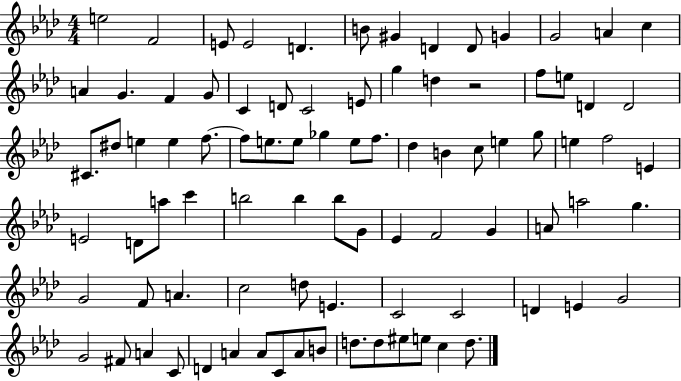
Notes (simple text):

E5/h F4/h E4/e E4/h D4/q. B4/e G#4/q D4/q D4/e G4/q G4/h A4/q C5/q A4/q G4/q. F4/q G4/e C4/q D4/e C4/h E4/e G5/q D5/q R/h F5/e E5/e D4/q D4/h C#4/e. D#5/e E5/q E5/q F5/e. F5/e E5/e. E5/e Gb5/q E5/e F5/e. Db5/q B4/q C5/e E5/q G5/e E5/q F5/h E4/q E4/h D4/e A5/e C6/q B5/h B5/q B5/e G4/e Eb4/q F4/h G4/q A4/e A5/h G5/q. G4/h F4/e A4/q. C5/h D5/e E4/q. C4/h C4/h D4/q E4/q G4/h G4/h F#4/e A4/q C4/e D4/q A4/q A4/e C4/e A4/e B4/e D5/e. D5/e E#5/e E5/e C5/q D5/e.